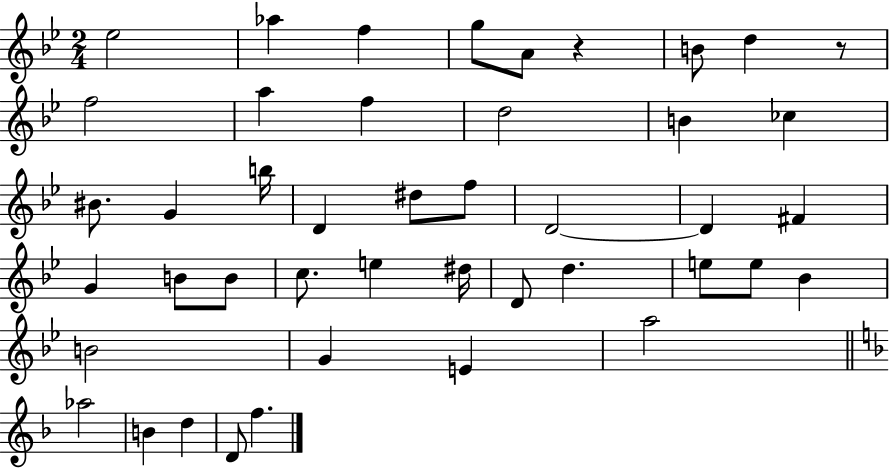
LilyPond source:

{
  \clef treble
  \numericTimeSignature
  \time 2/4
  \key bes \major
  ees''2 | aes''4 f''4 | g''8 a'8 r4 | b'8 d''4 r8 | \break f''2 | a''4 f''4 | d''2 | b'4 ces''4 | \break bis'8. g'4 b''16 | d'4 dis''8 f''8 | d'2~ | d'4 fis'4 | \break g'4 b'8 b'8 | c''8. e''4 dis''16 | d'8 d''4. | e''8 e''8 bes'4 | \break b'2 | g'4 e'4 | a''2 | \bar "||" \break \key d \minor aes''2 | b'4 d''4 | d'8 f''4. | \bar "|."
}